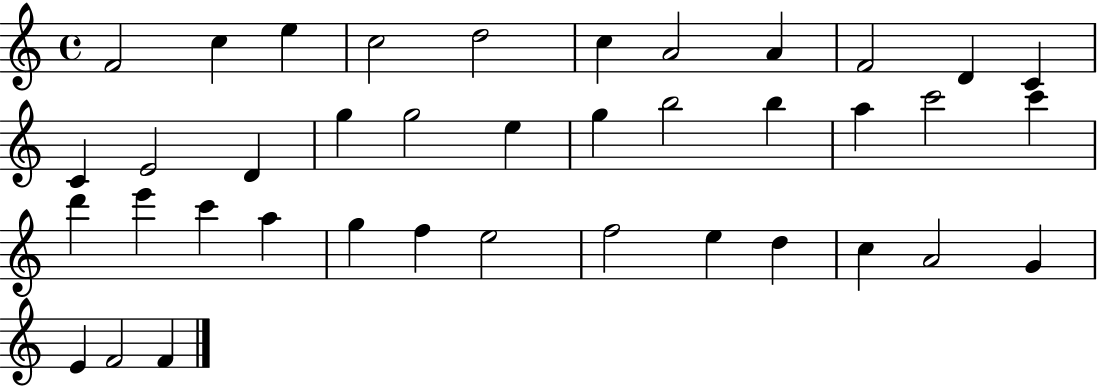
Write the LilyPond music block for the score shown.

{
  \clef treble
  \time 4/4
  \defaultTimeSignature
  \key c \major
  f'2 c''4 e''4 | c''2 d''2 | c''4 a'2 a'4 | f'2 d'4 c'4 | \break c'4 e'2 d'4 | g''4 g''2 e''4 | g''4 b''2 b''4 | a''4 c'''2 c'''4 | \break d'''4 e'''4 c'''4 a''4 | g''4 f''4 e''2 | f''2 e''4 d''4 | c''4 a'2 g'4 | \break e'4 f'2 f'4 | \bar "|."
}